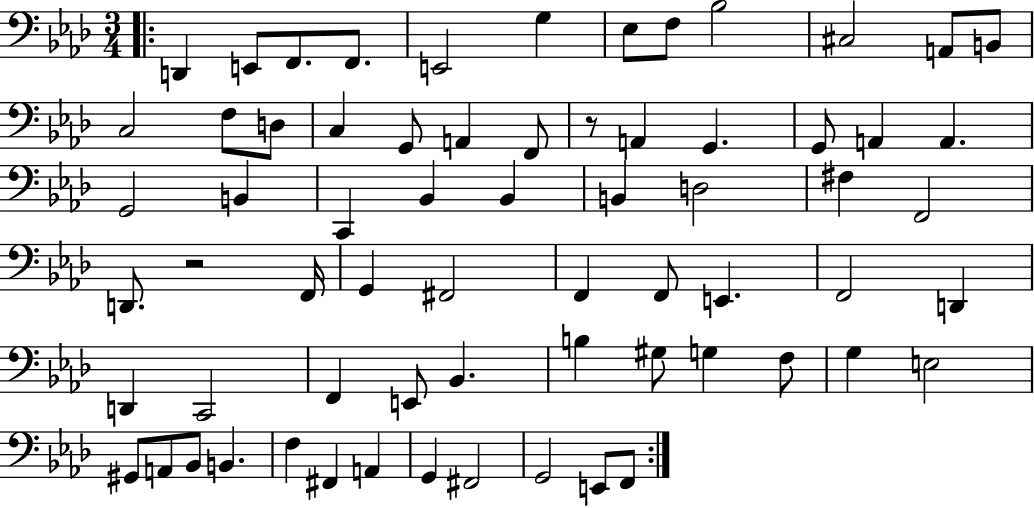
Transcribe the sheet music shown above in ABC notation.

X:1
T:
M:3/4
L:1/8
K:Ab clef=bass
|: =D,,2 =E,, F,,3/2 F,,3/2 | =E,,4 G,2 | E, F, B,4 | ^C,4 =A,, =B,, |
C,4 F, =D, | C,2 G,, =A,,2 F,, | z =A,,2 G,,3 | G,, =A,,2 =A,,3 |
G,,4 =B,,2 | C,,2 B,,2 B,,2 | =B,,2 =D,4 | ^F,2 =F,,4 |
=D,,3/2 z4 F,,/2 | G,,2 ^F,,4 | F,,2 F,, =E,,3 | F,,4 =D,,2 |
=D,,2 C,,4 | F,,2 =E,, B,,3 | =B,2 ^G, =G,2 F, | G,2 =E,4 |
^G,, =A,, B,, =B,,3 | F,2 ^F,,2 =A,,2 | G,,2 ^F,,4 | G,,4 =E,, F,, :|